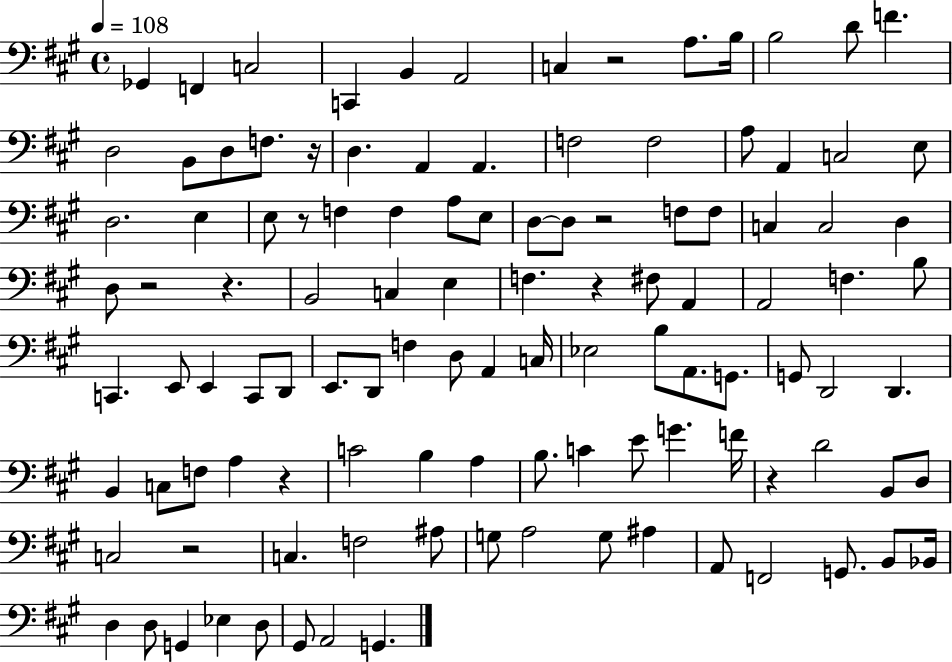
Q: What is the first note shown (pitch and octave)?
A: Gb2